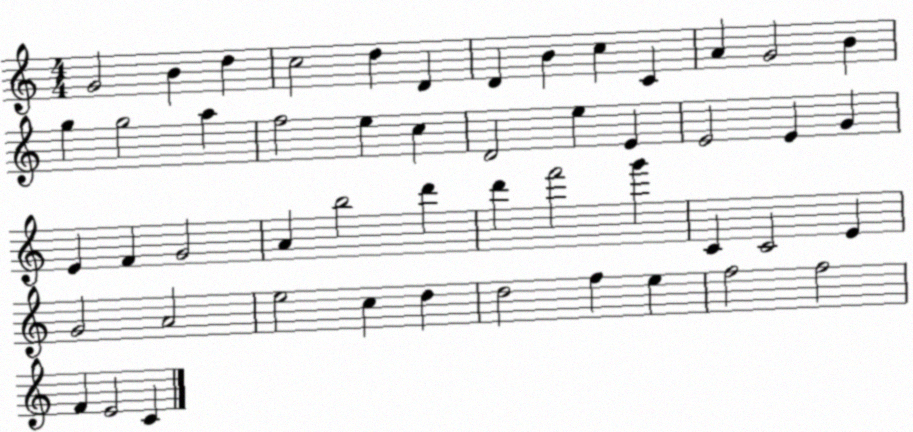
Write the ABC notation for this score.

X:1
T:
M:4/4
L:1/8
K:C
G4 B2 d2 | c4 d2 D2 | D2 B2 c2 C2 | A2 G4 B2 |
g2 g4 a2 | f4 e2 c2 | D4 e2 E2 | E4 E2 G2 |
E2 F2 G4 | A2 b4 d'2 | d'2 f'4 g'2 | C2 C4 E2 |
G4 A4 | e4 c2 d2 | d4 f2 e2 | f4 f4 |
F2 E4 C2 |]